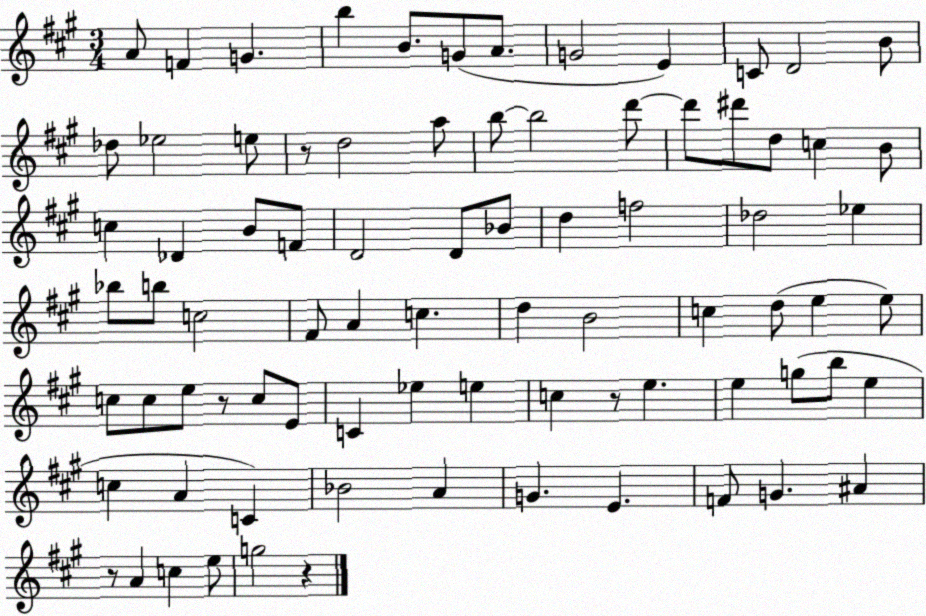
X:1
T:
M:3/4
L:1/8
K:A
A =F2 =G3 | b2 B3/2 (=G A3/2 | =G4 E2) | =C D4 B |
_d _e4 =e | z d4 a | b- b4 d'- | d' ^d' =d =c2 B |
=c2 _D2 B =F | D4 D _B | d2 =f4 | _d4 _e2 |
_b =b =c4 | F A2 =c3 | d2 B4 | =c2 (d e2 e) |
=c =c e z =c E | =C2 _e2 =e2 | =c2 z e3 | e2 (=g b e2 |
=c2 A2 =C2) | _B4 A2 | =G3 E3 | =F =G3 ^A2 |
z A2 =c2 e | =g4 z2 |]